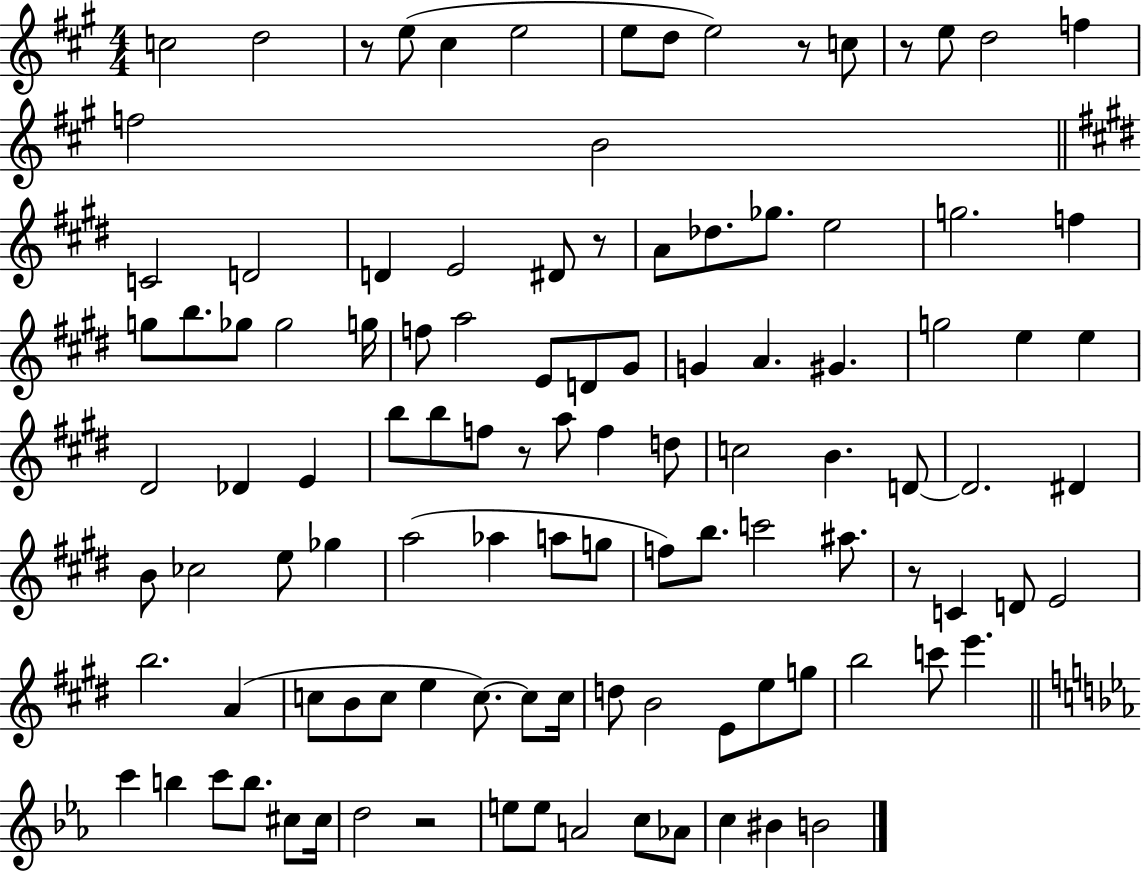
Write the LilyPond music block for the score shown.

{
  \clef treble
  \numericTimeSignature
  \time 4/4
  \key a \major
  c''2 d''2 | r8 e''8( cis''4 e''2 | e''8 d''8 e''2) r8 c''8 | r8 e''8 d''2 f''4 | \break f''2 b'2 | \bar "||" \break \key e \major c'2 d'2 | d'4 e'2 dis'8 r8 | a'8 des''8. ges''8. e''2 | g''2. f''4 | \break g''8 b''8. ges''8 ges''2 g''16 | f''8 a''2 e'8 d'8 gis'8 | g'4 a'4. gis'4. | g''2 e''4 e''4 | \break dis'2 des'4 e'4 | b''8 b''8 f''8 r8 a''8 f''4 d''8 | c''2 b'4. d'8~ | d'2. dis'4 | \break b'8 ces''2 e''8 ges''4 | a''2( aes''4 a''8 g''8 | f''8) b''8. c'''2 ais''8. | r8 c'4 d'8 e'2 | \break b''2. a'4( | c''8 b'8 c''8 e''4 c''8.~) c''8 c''16 | d''8 b'2 e'8 e''8 g''8 | b''2 c'''8 e'''4. | \break \bar "||" \break \key ees \major c'''4 b''4 c'''8 b''8. cis''8 cis''16 | d''2 r2 | e''8 e''8 a'2 c''8 aes'8 | c''4 bis'4 b'2 | \break \bar "|."
}